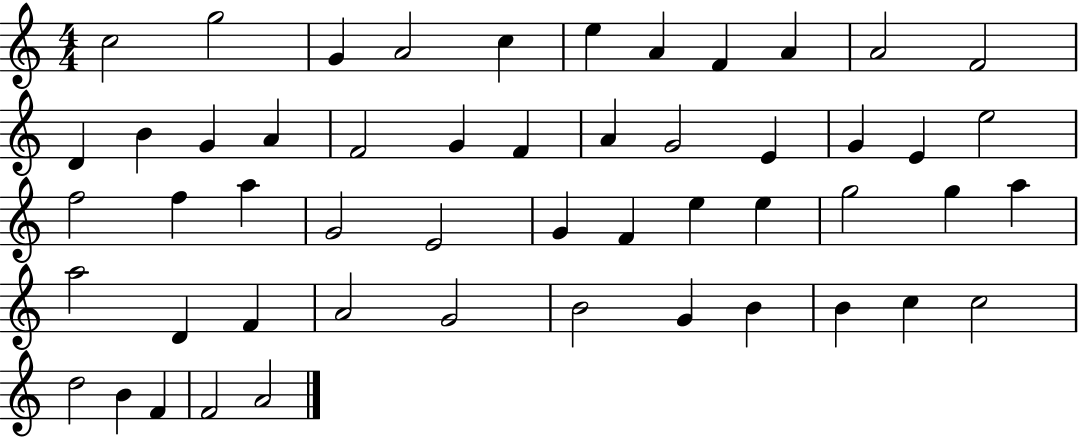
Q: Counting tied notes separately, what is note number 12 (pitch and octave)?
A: D4